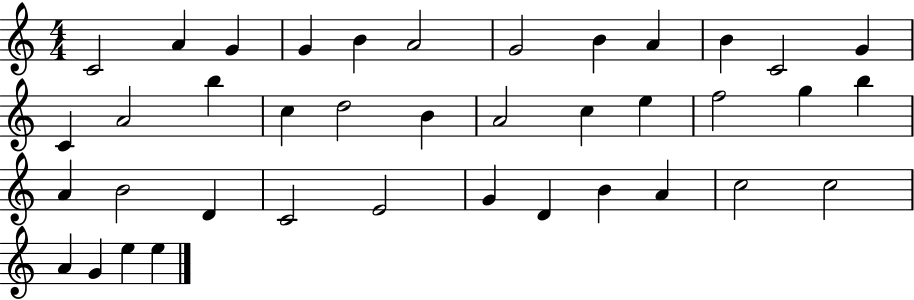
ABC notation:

X:1
T:
M:4/4
L:1/8
K:C
C4 A2 G2 | G2 B2 A4 | G4 B2 A2 | B2 C4 G2 |
C2 A4 b2 | c2 d4 B2 | A4 c2 e2 | f4 g2 b2 |
A2 B4 D2 | C4 E4 | G2 D2 B2 A2 | c4 c4 |
A2 G2 e2 e2 |]